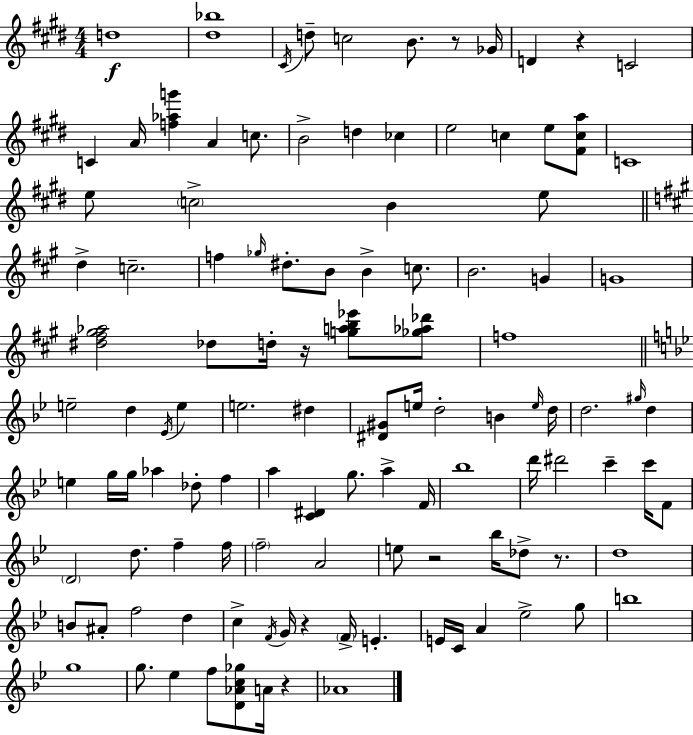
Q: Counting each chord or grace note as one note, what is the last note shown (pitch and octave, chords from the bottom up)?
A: Ab4